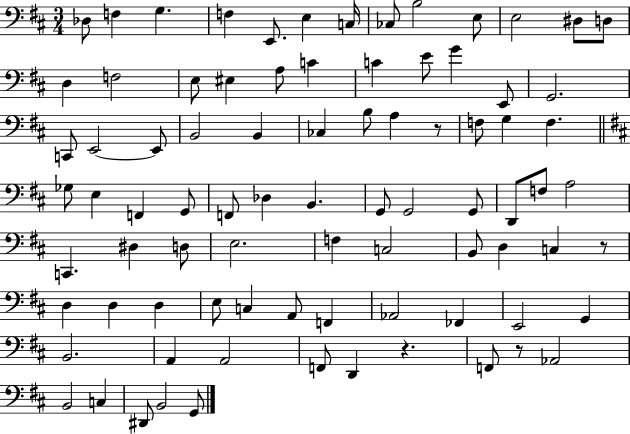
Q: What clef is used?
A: bass